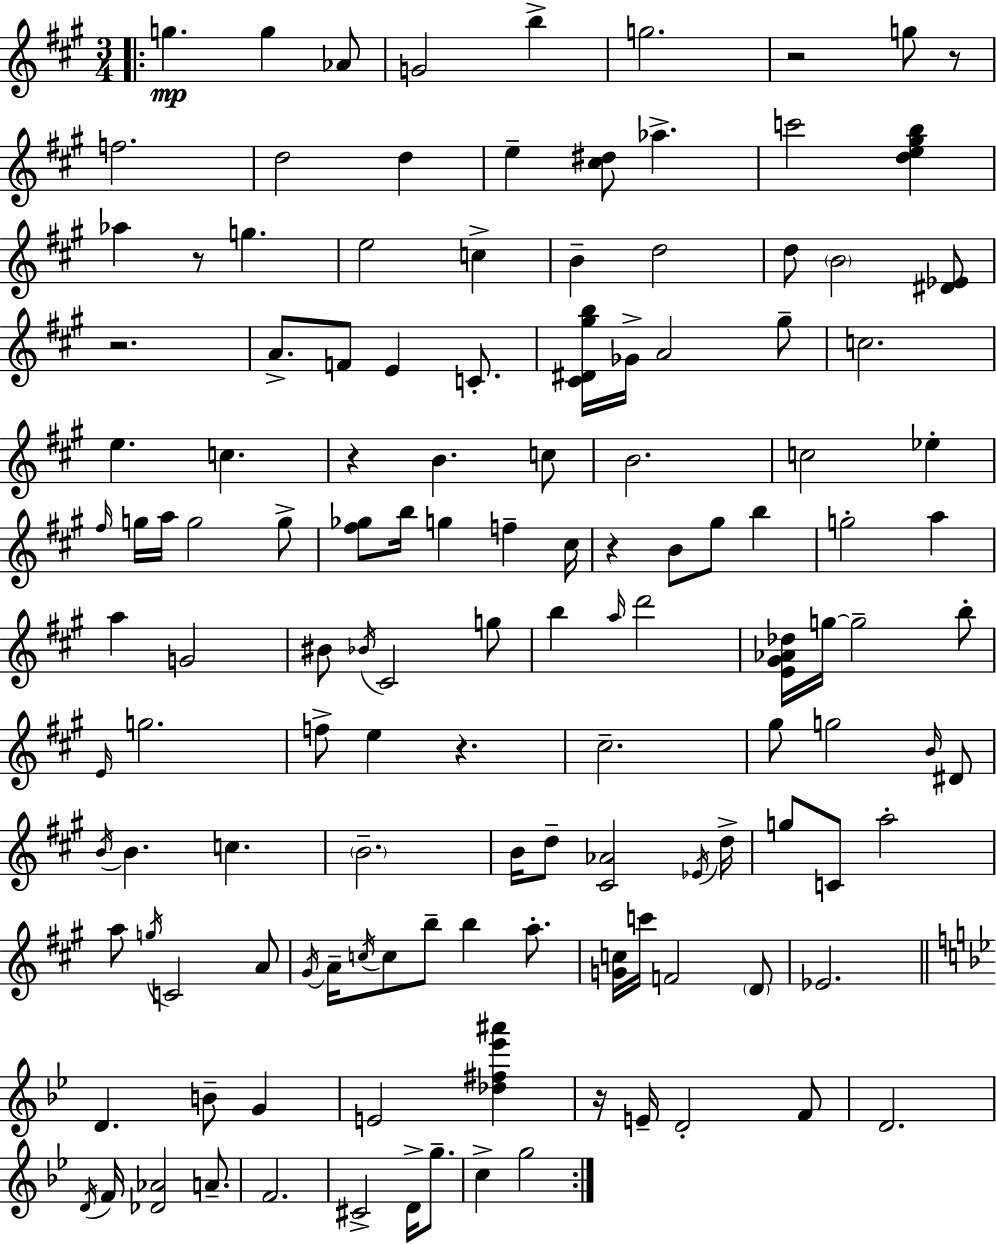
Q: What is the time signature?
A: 3/4